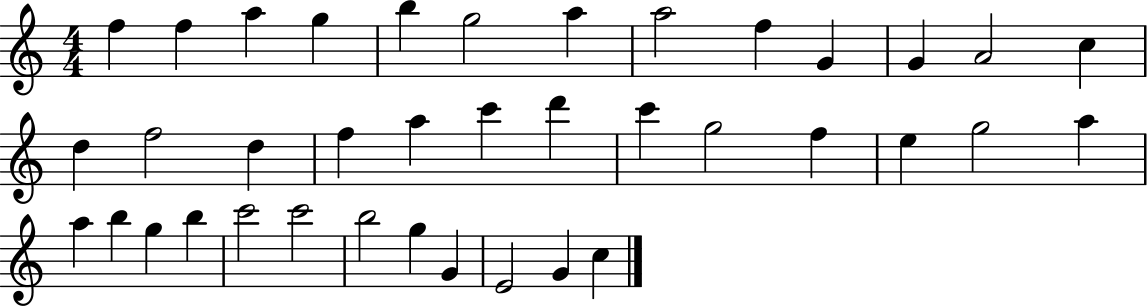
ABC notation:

X:1
T:
M:4/4
L:1/8
K:C
f2 f2 a2 g2 | b2 g4 a2 | a4 f2 G2 | G2 A4 c2 |
d2 f4 d2 | f2 a2 c'2 d'2 | c'2 g4 f2 | e2 g4 a2 |
a2 b2 g2 b2 | c'4 c'4 | b4 g2 G2 | E4 G2 c2 |]